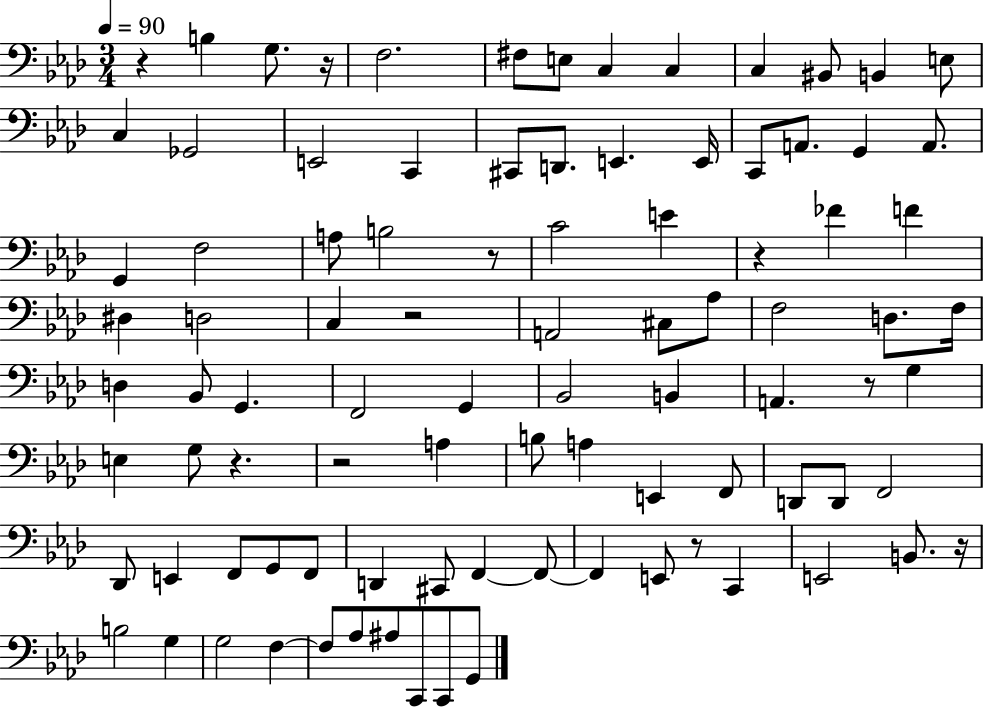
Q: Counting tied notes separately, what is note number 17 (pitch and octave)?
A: D2